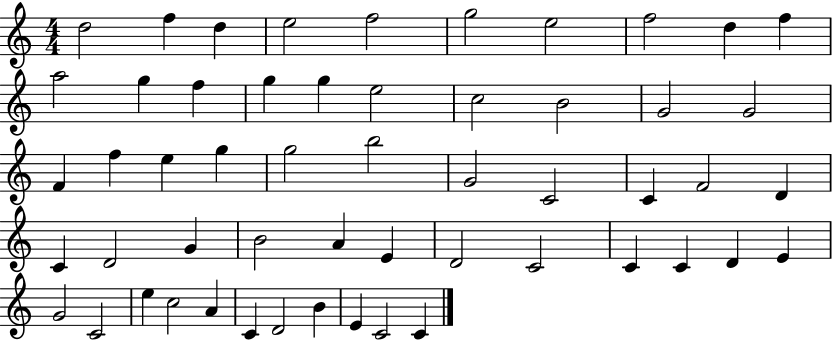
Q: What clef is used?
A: treble